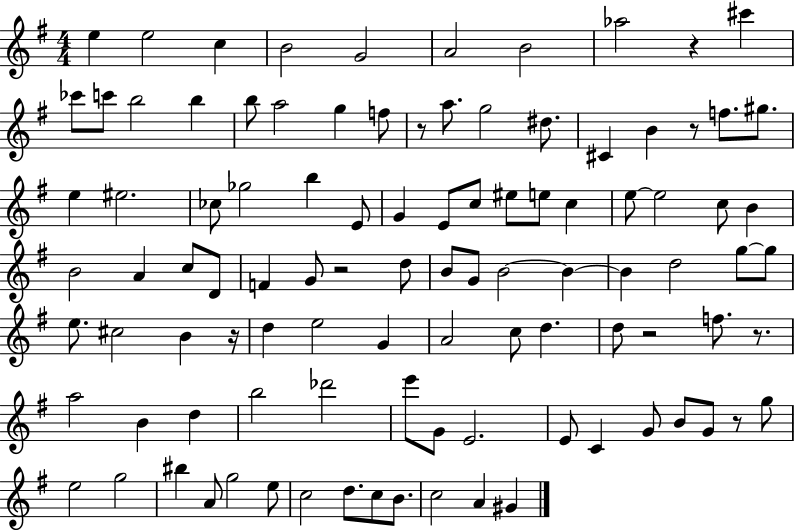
{
  \clef treble
  \numericTimeSignature
  \time 4/4
  \key g \major
  e''4 e''2 c''4 | b'2 g'2 | a'2 b'2 | aes''2 r4 cis'''4 | \break ces'''8 c'''8 b''2 b''4 | b''8 a''2 g''4 f''8 | r8 a''8. g''2 dis''8. | cis'4 b'4 r8 f''8. gis''8. | \break e''4 eis''2. | ces''8 ges''2 b''4 e'8 | g'4 e'8 c''8 eis''8 e''8 c''4 | e''8~ e''2 c''8 b'4 | \break b'2 a'4 c''8 d'8 | f'4 g'8 r2 d''8 | b'8 g'8 b'2~ b'4~ | b'4 d''2 g''8~ g''8 | \break e''8. cis''2 b'4 r16 | d''4 e''2 g'4 | a'2 c''8 d''4. | d''8 r2 f''8. r8. | \break a''2 b'4 d''4 | b''2 des'''2 | e'''8 g'8 e'2. | e'8 c'4 g'8 b'8 g'8 r8 g''8 | \break e''2 g''2 | bis''4 a'8 g''2 e''8 | c''2 d''8. c''8 b'8. | c''2 a'4 gis'4 | \break \bar "|."
}